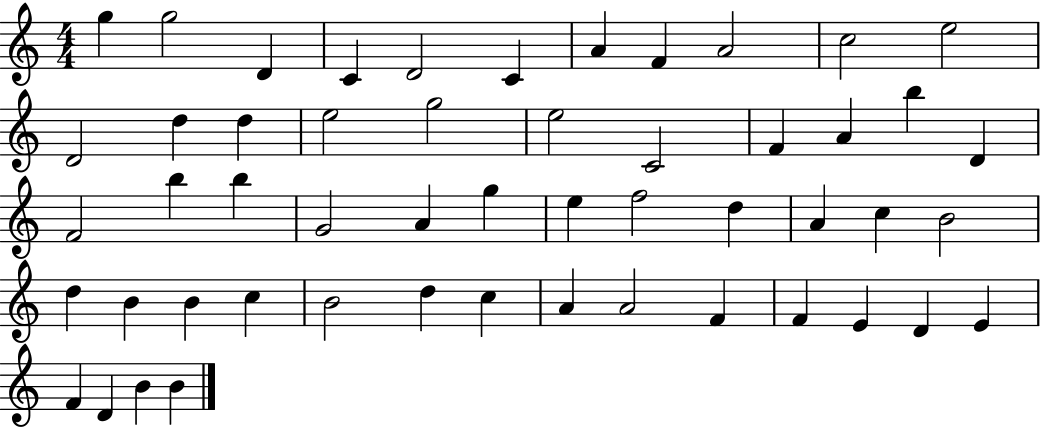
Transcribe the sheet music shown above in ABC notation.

X:1
T:
M:4/4
L:1/8
K:C
g2 g4 D2 | C2 D4 C2 | A2 F2 A4 | c4 e4 |
D4 d2 d2 | e4 g4 | e4 C4 | F2 A2 b2 D2 |
F4 b2 b2 | G4 A2 g2 | e2 f4 d2 | A2 c2 B4 |
d2 B2 B2 c2 | B4 d2 c2 | A2 A4 F2 | F2 E2 D2 E2 |
F2 D2 B2 B2 |]